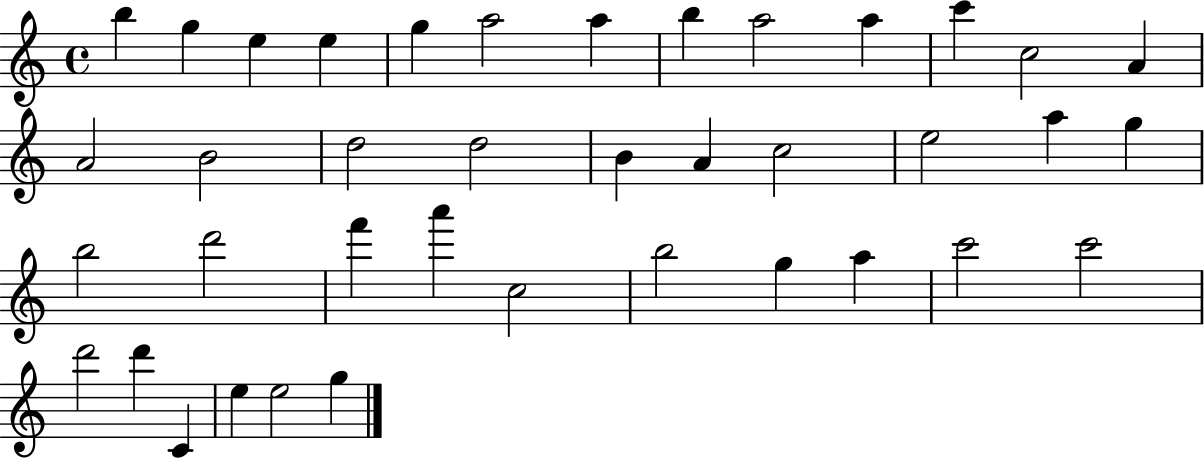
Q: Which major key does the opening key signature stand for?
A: C major